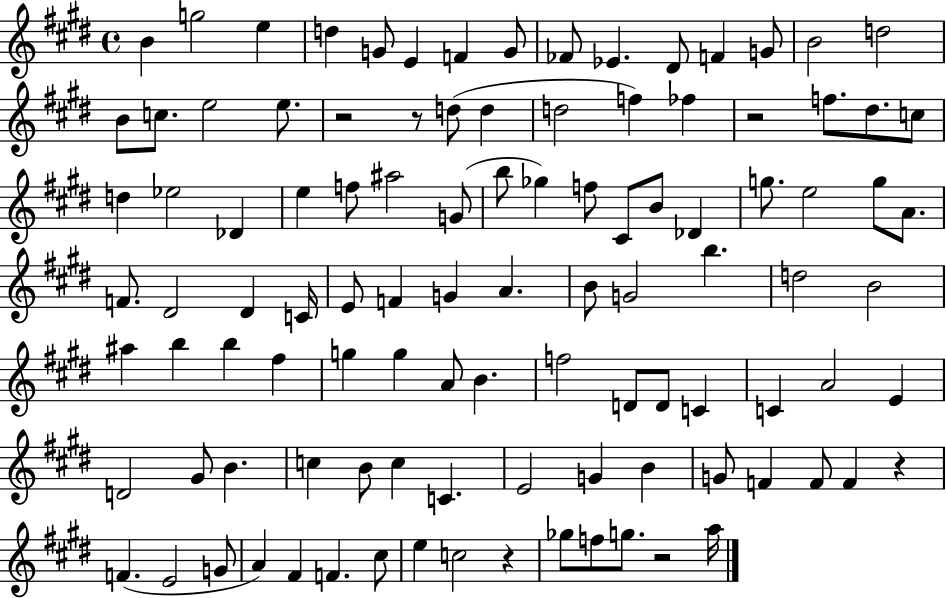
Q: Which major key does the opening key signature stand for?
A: E major